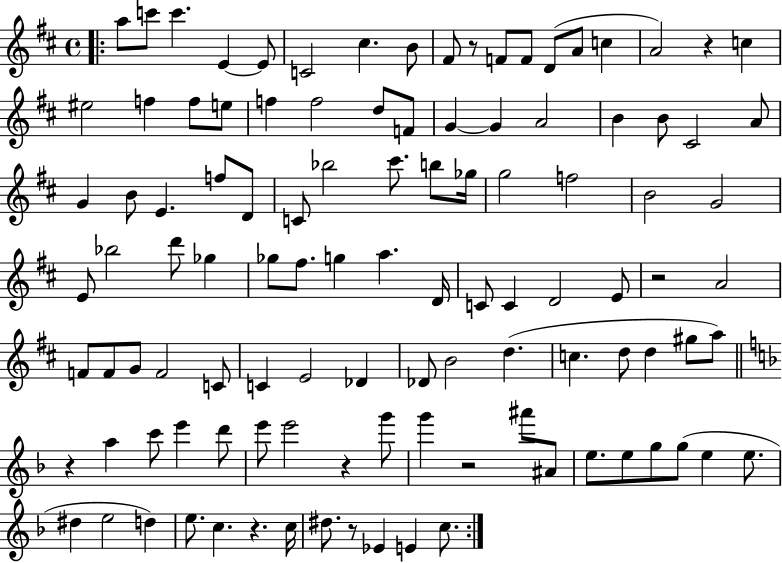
X:1
T:
M:C
L:1/8
K:D
|: a =c' =c'3 E2- E | =C4 ^c3 B | F z =F =F (D A =c2 | A4) z2 =c2 |
^e4 =f2 =f =e | =f2 =f4 d =F | G2- G2 A4 | B2 B C4 A |
G2 B E3 =f D | =C _b4 ^c'3/2 =b _g/2 | g4 =f4 | B4 G4 |
E _b4 d' _g2 | _g f3/2 =g2 a3 D/2 | =C =C2 D4 E | z4 A4 |
=F =F G =F4 =C | =C2 E4 _D2 | _D B4 (=d3 | =c3 d d2 ^g a) ||
K:F
z2 a2 c' e'2 d' | e' e'4 z2 g' | g'2 z4 ^a' ^A | e3/2 e g (g e2 e3/2 |
^d2 e4 =d2) | e3/2 c3 z3 c/2 | ^d3/2 z _E2 =E2 c3/2 :|